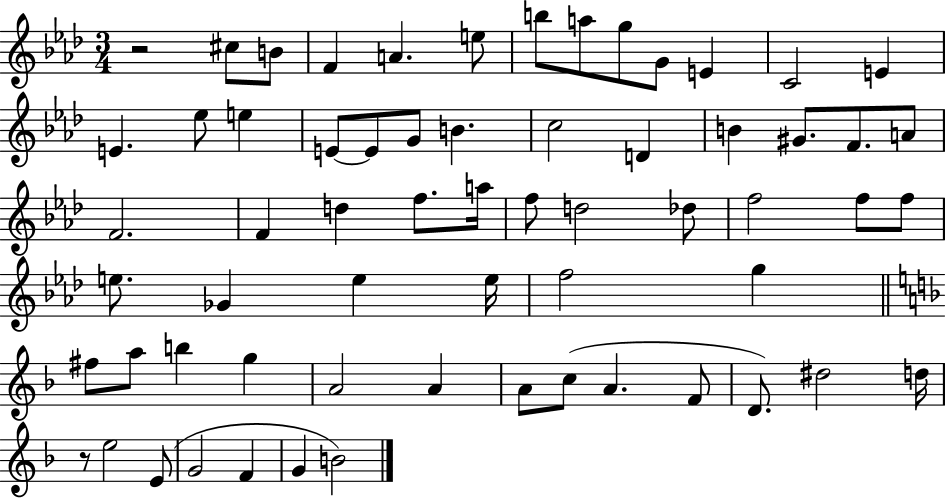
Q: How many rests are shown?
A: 2